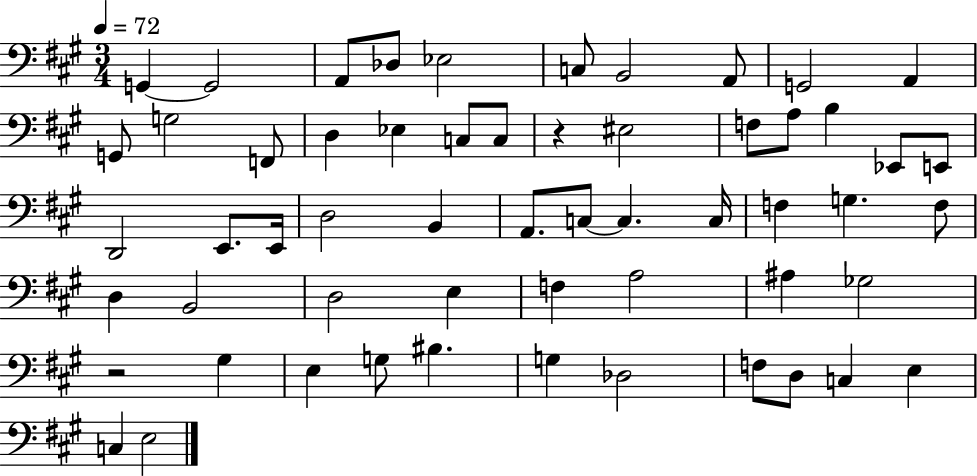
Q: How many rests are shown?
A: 2